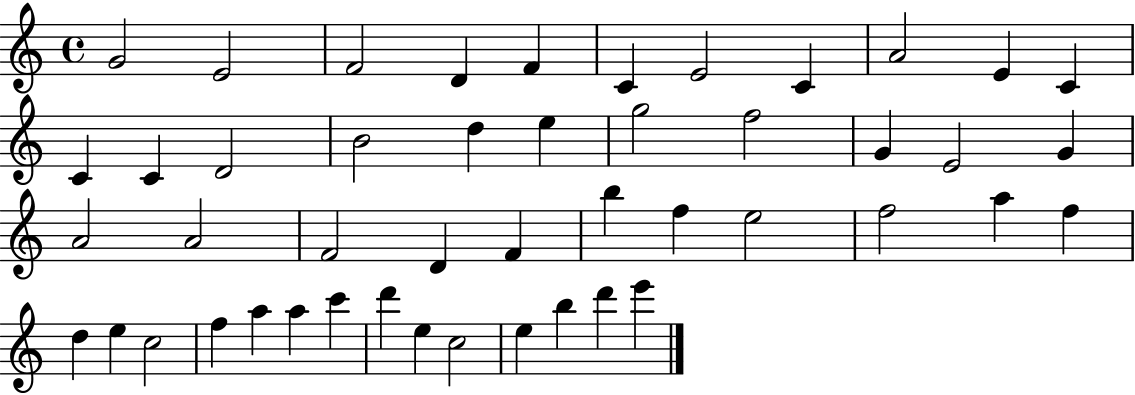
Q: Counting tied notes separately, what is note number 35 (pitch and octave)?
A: E5